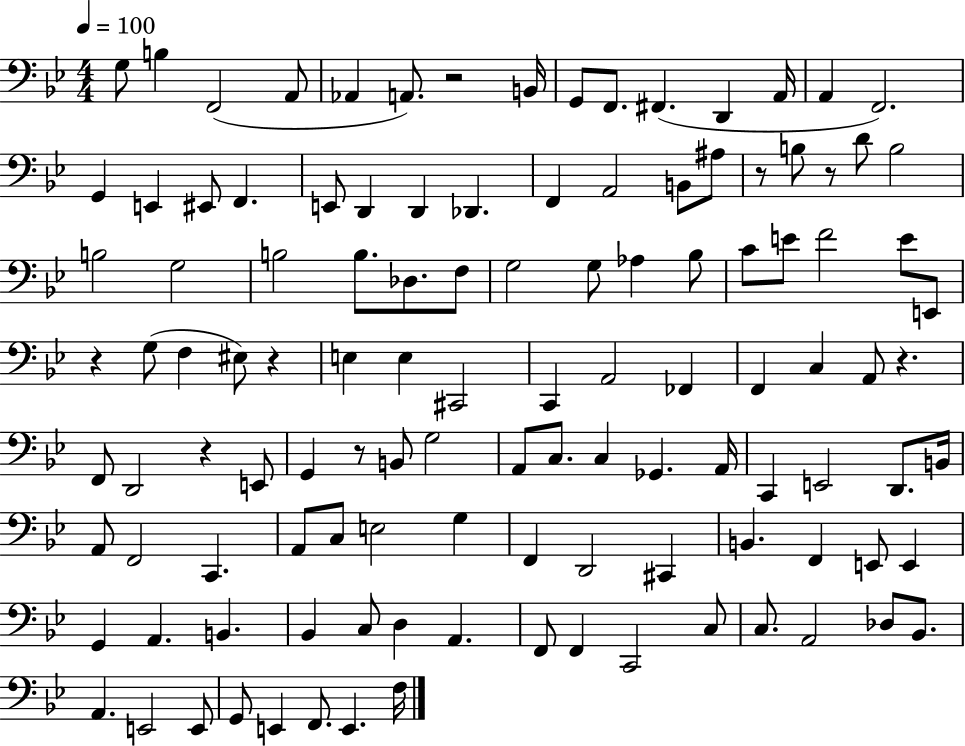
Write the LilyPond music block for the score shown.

{
  \clef bass
  \numericTimeSignature
  \time 4/4
  \key bes \major
  \tempo 4 = 100
  g8 b4 f,2( a,8 | aes,4 a,8.) r2 b,16 | g,8 f,8. fis,4.( d,4 a,16 | a,4 f,2.) | \break g,4 e,4 eis,8 f,4. | e,8 d,4 d,4 des,4. | f,4 a,2 b,8 ais8 | r8 b8 r8 d'8 b2 | \break b2 g2 | b2 b8. des8. f8 | g2 g8 aes4 bes8 | c'8 e'8 f'2 e'8 e,8 | \break r4 g8( f4 eis8) r4 | e4 e4 cis,2 | c,4 a,2 fes,4 | f,4 c4 a,8 r4. | \break f,8 d,2 r4 e,8 | g,4 r8 b,8 g2 | a,8 c8. c4 ges,4. a,16 | c,4 e,2 d,8. b,16 | \break a,8 f,2 c,4. | a,8 c8 e2 g4 | f,4 d,2 cis,4 | b,4. f,4 e,8 e,4 | \break g,4 a,4. b,4. | bes,4 c8 d4 a,4. | f,8 f,4 c,2 c8 | c8. a,2 des8 bes,8. | \break a,4. e,2 e,8 | g,8 e,4 f,8. e,4. f16 | \bar "|."
}